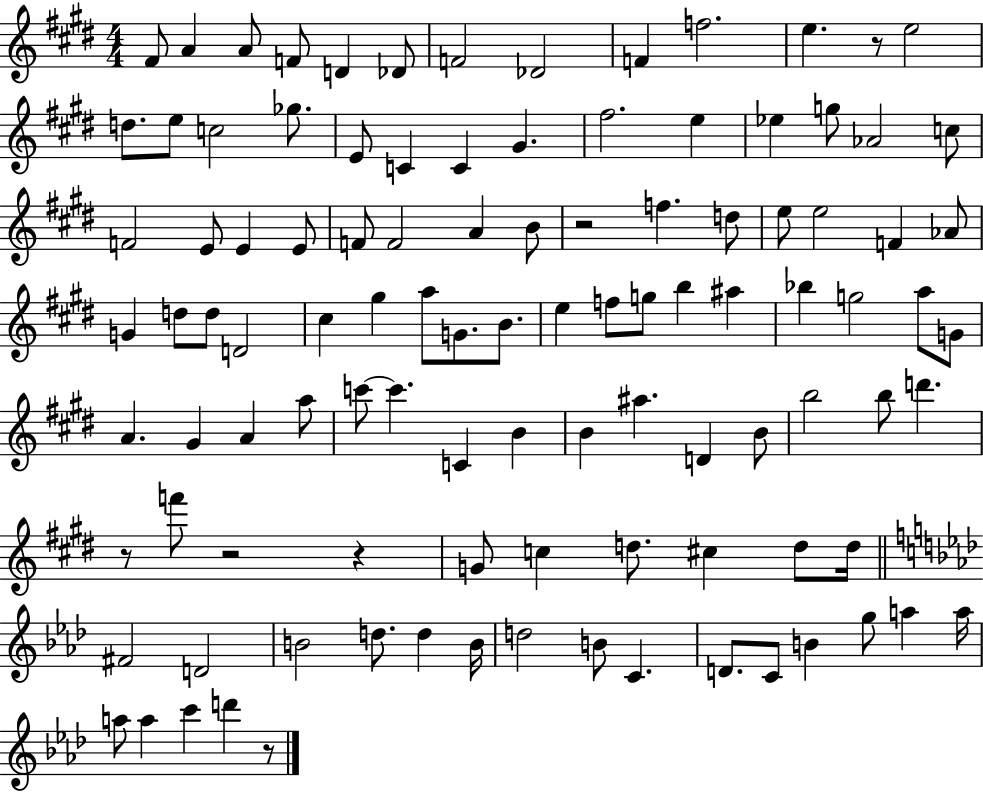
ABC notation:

X:1
T:
M:4/4
L:1/8
K:E
F A2 A =F =D2 _D | =F4 _D4 | =F2 =f6 | e3 z e4 |
=d3/2 e =c4 _g3/2 | E =C2 =C2 G3 | f6 e2 | _e2 =g _A4 =c |
=F4 E E2 E | =F =F4 A2 B | z4 =f3 =d | e e4 =F2 _A |
=G2 =d =d =D4 | c2 g2 a =G3/2 B3/2 | e2 =f =g b2 ^a2 | _b2 =g4 a =G |
A3 G2 A2 a | =c'- =c'3 =C2 B2 | B2 ^a3 =D2 B | b4 b =d'3 |
z =f' z4 z2 | =G =c2 =d3/2 ^c2 =d =d/2 ||
K:Ab
^F4 =D4 | =B4 =d3/2 =d2 =B/2 | =d4 =B C3 | =D3/2 C =B2 g =a2 =a/2 |
=a =a2 c'2 =d'2 z |]